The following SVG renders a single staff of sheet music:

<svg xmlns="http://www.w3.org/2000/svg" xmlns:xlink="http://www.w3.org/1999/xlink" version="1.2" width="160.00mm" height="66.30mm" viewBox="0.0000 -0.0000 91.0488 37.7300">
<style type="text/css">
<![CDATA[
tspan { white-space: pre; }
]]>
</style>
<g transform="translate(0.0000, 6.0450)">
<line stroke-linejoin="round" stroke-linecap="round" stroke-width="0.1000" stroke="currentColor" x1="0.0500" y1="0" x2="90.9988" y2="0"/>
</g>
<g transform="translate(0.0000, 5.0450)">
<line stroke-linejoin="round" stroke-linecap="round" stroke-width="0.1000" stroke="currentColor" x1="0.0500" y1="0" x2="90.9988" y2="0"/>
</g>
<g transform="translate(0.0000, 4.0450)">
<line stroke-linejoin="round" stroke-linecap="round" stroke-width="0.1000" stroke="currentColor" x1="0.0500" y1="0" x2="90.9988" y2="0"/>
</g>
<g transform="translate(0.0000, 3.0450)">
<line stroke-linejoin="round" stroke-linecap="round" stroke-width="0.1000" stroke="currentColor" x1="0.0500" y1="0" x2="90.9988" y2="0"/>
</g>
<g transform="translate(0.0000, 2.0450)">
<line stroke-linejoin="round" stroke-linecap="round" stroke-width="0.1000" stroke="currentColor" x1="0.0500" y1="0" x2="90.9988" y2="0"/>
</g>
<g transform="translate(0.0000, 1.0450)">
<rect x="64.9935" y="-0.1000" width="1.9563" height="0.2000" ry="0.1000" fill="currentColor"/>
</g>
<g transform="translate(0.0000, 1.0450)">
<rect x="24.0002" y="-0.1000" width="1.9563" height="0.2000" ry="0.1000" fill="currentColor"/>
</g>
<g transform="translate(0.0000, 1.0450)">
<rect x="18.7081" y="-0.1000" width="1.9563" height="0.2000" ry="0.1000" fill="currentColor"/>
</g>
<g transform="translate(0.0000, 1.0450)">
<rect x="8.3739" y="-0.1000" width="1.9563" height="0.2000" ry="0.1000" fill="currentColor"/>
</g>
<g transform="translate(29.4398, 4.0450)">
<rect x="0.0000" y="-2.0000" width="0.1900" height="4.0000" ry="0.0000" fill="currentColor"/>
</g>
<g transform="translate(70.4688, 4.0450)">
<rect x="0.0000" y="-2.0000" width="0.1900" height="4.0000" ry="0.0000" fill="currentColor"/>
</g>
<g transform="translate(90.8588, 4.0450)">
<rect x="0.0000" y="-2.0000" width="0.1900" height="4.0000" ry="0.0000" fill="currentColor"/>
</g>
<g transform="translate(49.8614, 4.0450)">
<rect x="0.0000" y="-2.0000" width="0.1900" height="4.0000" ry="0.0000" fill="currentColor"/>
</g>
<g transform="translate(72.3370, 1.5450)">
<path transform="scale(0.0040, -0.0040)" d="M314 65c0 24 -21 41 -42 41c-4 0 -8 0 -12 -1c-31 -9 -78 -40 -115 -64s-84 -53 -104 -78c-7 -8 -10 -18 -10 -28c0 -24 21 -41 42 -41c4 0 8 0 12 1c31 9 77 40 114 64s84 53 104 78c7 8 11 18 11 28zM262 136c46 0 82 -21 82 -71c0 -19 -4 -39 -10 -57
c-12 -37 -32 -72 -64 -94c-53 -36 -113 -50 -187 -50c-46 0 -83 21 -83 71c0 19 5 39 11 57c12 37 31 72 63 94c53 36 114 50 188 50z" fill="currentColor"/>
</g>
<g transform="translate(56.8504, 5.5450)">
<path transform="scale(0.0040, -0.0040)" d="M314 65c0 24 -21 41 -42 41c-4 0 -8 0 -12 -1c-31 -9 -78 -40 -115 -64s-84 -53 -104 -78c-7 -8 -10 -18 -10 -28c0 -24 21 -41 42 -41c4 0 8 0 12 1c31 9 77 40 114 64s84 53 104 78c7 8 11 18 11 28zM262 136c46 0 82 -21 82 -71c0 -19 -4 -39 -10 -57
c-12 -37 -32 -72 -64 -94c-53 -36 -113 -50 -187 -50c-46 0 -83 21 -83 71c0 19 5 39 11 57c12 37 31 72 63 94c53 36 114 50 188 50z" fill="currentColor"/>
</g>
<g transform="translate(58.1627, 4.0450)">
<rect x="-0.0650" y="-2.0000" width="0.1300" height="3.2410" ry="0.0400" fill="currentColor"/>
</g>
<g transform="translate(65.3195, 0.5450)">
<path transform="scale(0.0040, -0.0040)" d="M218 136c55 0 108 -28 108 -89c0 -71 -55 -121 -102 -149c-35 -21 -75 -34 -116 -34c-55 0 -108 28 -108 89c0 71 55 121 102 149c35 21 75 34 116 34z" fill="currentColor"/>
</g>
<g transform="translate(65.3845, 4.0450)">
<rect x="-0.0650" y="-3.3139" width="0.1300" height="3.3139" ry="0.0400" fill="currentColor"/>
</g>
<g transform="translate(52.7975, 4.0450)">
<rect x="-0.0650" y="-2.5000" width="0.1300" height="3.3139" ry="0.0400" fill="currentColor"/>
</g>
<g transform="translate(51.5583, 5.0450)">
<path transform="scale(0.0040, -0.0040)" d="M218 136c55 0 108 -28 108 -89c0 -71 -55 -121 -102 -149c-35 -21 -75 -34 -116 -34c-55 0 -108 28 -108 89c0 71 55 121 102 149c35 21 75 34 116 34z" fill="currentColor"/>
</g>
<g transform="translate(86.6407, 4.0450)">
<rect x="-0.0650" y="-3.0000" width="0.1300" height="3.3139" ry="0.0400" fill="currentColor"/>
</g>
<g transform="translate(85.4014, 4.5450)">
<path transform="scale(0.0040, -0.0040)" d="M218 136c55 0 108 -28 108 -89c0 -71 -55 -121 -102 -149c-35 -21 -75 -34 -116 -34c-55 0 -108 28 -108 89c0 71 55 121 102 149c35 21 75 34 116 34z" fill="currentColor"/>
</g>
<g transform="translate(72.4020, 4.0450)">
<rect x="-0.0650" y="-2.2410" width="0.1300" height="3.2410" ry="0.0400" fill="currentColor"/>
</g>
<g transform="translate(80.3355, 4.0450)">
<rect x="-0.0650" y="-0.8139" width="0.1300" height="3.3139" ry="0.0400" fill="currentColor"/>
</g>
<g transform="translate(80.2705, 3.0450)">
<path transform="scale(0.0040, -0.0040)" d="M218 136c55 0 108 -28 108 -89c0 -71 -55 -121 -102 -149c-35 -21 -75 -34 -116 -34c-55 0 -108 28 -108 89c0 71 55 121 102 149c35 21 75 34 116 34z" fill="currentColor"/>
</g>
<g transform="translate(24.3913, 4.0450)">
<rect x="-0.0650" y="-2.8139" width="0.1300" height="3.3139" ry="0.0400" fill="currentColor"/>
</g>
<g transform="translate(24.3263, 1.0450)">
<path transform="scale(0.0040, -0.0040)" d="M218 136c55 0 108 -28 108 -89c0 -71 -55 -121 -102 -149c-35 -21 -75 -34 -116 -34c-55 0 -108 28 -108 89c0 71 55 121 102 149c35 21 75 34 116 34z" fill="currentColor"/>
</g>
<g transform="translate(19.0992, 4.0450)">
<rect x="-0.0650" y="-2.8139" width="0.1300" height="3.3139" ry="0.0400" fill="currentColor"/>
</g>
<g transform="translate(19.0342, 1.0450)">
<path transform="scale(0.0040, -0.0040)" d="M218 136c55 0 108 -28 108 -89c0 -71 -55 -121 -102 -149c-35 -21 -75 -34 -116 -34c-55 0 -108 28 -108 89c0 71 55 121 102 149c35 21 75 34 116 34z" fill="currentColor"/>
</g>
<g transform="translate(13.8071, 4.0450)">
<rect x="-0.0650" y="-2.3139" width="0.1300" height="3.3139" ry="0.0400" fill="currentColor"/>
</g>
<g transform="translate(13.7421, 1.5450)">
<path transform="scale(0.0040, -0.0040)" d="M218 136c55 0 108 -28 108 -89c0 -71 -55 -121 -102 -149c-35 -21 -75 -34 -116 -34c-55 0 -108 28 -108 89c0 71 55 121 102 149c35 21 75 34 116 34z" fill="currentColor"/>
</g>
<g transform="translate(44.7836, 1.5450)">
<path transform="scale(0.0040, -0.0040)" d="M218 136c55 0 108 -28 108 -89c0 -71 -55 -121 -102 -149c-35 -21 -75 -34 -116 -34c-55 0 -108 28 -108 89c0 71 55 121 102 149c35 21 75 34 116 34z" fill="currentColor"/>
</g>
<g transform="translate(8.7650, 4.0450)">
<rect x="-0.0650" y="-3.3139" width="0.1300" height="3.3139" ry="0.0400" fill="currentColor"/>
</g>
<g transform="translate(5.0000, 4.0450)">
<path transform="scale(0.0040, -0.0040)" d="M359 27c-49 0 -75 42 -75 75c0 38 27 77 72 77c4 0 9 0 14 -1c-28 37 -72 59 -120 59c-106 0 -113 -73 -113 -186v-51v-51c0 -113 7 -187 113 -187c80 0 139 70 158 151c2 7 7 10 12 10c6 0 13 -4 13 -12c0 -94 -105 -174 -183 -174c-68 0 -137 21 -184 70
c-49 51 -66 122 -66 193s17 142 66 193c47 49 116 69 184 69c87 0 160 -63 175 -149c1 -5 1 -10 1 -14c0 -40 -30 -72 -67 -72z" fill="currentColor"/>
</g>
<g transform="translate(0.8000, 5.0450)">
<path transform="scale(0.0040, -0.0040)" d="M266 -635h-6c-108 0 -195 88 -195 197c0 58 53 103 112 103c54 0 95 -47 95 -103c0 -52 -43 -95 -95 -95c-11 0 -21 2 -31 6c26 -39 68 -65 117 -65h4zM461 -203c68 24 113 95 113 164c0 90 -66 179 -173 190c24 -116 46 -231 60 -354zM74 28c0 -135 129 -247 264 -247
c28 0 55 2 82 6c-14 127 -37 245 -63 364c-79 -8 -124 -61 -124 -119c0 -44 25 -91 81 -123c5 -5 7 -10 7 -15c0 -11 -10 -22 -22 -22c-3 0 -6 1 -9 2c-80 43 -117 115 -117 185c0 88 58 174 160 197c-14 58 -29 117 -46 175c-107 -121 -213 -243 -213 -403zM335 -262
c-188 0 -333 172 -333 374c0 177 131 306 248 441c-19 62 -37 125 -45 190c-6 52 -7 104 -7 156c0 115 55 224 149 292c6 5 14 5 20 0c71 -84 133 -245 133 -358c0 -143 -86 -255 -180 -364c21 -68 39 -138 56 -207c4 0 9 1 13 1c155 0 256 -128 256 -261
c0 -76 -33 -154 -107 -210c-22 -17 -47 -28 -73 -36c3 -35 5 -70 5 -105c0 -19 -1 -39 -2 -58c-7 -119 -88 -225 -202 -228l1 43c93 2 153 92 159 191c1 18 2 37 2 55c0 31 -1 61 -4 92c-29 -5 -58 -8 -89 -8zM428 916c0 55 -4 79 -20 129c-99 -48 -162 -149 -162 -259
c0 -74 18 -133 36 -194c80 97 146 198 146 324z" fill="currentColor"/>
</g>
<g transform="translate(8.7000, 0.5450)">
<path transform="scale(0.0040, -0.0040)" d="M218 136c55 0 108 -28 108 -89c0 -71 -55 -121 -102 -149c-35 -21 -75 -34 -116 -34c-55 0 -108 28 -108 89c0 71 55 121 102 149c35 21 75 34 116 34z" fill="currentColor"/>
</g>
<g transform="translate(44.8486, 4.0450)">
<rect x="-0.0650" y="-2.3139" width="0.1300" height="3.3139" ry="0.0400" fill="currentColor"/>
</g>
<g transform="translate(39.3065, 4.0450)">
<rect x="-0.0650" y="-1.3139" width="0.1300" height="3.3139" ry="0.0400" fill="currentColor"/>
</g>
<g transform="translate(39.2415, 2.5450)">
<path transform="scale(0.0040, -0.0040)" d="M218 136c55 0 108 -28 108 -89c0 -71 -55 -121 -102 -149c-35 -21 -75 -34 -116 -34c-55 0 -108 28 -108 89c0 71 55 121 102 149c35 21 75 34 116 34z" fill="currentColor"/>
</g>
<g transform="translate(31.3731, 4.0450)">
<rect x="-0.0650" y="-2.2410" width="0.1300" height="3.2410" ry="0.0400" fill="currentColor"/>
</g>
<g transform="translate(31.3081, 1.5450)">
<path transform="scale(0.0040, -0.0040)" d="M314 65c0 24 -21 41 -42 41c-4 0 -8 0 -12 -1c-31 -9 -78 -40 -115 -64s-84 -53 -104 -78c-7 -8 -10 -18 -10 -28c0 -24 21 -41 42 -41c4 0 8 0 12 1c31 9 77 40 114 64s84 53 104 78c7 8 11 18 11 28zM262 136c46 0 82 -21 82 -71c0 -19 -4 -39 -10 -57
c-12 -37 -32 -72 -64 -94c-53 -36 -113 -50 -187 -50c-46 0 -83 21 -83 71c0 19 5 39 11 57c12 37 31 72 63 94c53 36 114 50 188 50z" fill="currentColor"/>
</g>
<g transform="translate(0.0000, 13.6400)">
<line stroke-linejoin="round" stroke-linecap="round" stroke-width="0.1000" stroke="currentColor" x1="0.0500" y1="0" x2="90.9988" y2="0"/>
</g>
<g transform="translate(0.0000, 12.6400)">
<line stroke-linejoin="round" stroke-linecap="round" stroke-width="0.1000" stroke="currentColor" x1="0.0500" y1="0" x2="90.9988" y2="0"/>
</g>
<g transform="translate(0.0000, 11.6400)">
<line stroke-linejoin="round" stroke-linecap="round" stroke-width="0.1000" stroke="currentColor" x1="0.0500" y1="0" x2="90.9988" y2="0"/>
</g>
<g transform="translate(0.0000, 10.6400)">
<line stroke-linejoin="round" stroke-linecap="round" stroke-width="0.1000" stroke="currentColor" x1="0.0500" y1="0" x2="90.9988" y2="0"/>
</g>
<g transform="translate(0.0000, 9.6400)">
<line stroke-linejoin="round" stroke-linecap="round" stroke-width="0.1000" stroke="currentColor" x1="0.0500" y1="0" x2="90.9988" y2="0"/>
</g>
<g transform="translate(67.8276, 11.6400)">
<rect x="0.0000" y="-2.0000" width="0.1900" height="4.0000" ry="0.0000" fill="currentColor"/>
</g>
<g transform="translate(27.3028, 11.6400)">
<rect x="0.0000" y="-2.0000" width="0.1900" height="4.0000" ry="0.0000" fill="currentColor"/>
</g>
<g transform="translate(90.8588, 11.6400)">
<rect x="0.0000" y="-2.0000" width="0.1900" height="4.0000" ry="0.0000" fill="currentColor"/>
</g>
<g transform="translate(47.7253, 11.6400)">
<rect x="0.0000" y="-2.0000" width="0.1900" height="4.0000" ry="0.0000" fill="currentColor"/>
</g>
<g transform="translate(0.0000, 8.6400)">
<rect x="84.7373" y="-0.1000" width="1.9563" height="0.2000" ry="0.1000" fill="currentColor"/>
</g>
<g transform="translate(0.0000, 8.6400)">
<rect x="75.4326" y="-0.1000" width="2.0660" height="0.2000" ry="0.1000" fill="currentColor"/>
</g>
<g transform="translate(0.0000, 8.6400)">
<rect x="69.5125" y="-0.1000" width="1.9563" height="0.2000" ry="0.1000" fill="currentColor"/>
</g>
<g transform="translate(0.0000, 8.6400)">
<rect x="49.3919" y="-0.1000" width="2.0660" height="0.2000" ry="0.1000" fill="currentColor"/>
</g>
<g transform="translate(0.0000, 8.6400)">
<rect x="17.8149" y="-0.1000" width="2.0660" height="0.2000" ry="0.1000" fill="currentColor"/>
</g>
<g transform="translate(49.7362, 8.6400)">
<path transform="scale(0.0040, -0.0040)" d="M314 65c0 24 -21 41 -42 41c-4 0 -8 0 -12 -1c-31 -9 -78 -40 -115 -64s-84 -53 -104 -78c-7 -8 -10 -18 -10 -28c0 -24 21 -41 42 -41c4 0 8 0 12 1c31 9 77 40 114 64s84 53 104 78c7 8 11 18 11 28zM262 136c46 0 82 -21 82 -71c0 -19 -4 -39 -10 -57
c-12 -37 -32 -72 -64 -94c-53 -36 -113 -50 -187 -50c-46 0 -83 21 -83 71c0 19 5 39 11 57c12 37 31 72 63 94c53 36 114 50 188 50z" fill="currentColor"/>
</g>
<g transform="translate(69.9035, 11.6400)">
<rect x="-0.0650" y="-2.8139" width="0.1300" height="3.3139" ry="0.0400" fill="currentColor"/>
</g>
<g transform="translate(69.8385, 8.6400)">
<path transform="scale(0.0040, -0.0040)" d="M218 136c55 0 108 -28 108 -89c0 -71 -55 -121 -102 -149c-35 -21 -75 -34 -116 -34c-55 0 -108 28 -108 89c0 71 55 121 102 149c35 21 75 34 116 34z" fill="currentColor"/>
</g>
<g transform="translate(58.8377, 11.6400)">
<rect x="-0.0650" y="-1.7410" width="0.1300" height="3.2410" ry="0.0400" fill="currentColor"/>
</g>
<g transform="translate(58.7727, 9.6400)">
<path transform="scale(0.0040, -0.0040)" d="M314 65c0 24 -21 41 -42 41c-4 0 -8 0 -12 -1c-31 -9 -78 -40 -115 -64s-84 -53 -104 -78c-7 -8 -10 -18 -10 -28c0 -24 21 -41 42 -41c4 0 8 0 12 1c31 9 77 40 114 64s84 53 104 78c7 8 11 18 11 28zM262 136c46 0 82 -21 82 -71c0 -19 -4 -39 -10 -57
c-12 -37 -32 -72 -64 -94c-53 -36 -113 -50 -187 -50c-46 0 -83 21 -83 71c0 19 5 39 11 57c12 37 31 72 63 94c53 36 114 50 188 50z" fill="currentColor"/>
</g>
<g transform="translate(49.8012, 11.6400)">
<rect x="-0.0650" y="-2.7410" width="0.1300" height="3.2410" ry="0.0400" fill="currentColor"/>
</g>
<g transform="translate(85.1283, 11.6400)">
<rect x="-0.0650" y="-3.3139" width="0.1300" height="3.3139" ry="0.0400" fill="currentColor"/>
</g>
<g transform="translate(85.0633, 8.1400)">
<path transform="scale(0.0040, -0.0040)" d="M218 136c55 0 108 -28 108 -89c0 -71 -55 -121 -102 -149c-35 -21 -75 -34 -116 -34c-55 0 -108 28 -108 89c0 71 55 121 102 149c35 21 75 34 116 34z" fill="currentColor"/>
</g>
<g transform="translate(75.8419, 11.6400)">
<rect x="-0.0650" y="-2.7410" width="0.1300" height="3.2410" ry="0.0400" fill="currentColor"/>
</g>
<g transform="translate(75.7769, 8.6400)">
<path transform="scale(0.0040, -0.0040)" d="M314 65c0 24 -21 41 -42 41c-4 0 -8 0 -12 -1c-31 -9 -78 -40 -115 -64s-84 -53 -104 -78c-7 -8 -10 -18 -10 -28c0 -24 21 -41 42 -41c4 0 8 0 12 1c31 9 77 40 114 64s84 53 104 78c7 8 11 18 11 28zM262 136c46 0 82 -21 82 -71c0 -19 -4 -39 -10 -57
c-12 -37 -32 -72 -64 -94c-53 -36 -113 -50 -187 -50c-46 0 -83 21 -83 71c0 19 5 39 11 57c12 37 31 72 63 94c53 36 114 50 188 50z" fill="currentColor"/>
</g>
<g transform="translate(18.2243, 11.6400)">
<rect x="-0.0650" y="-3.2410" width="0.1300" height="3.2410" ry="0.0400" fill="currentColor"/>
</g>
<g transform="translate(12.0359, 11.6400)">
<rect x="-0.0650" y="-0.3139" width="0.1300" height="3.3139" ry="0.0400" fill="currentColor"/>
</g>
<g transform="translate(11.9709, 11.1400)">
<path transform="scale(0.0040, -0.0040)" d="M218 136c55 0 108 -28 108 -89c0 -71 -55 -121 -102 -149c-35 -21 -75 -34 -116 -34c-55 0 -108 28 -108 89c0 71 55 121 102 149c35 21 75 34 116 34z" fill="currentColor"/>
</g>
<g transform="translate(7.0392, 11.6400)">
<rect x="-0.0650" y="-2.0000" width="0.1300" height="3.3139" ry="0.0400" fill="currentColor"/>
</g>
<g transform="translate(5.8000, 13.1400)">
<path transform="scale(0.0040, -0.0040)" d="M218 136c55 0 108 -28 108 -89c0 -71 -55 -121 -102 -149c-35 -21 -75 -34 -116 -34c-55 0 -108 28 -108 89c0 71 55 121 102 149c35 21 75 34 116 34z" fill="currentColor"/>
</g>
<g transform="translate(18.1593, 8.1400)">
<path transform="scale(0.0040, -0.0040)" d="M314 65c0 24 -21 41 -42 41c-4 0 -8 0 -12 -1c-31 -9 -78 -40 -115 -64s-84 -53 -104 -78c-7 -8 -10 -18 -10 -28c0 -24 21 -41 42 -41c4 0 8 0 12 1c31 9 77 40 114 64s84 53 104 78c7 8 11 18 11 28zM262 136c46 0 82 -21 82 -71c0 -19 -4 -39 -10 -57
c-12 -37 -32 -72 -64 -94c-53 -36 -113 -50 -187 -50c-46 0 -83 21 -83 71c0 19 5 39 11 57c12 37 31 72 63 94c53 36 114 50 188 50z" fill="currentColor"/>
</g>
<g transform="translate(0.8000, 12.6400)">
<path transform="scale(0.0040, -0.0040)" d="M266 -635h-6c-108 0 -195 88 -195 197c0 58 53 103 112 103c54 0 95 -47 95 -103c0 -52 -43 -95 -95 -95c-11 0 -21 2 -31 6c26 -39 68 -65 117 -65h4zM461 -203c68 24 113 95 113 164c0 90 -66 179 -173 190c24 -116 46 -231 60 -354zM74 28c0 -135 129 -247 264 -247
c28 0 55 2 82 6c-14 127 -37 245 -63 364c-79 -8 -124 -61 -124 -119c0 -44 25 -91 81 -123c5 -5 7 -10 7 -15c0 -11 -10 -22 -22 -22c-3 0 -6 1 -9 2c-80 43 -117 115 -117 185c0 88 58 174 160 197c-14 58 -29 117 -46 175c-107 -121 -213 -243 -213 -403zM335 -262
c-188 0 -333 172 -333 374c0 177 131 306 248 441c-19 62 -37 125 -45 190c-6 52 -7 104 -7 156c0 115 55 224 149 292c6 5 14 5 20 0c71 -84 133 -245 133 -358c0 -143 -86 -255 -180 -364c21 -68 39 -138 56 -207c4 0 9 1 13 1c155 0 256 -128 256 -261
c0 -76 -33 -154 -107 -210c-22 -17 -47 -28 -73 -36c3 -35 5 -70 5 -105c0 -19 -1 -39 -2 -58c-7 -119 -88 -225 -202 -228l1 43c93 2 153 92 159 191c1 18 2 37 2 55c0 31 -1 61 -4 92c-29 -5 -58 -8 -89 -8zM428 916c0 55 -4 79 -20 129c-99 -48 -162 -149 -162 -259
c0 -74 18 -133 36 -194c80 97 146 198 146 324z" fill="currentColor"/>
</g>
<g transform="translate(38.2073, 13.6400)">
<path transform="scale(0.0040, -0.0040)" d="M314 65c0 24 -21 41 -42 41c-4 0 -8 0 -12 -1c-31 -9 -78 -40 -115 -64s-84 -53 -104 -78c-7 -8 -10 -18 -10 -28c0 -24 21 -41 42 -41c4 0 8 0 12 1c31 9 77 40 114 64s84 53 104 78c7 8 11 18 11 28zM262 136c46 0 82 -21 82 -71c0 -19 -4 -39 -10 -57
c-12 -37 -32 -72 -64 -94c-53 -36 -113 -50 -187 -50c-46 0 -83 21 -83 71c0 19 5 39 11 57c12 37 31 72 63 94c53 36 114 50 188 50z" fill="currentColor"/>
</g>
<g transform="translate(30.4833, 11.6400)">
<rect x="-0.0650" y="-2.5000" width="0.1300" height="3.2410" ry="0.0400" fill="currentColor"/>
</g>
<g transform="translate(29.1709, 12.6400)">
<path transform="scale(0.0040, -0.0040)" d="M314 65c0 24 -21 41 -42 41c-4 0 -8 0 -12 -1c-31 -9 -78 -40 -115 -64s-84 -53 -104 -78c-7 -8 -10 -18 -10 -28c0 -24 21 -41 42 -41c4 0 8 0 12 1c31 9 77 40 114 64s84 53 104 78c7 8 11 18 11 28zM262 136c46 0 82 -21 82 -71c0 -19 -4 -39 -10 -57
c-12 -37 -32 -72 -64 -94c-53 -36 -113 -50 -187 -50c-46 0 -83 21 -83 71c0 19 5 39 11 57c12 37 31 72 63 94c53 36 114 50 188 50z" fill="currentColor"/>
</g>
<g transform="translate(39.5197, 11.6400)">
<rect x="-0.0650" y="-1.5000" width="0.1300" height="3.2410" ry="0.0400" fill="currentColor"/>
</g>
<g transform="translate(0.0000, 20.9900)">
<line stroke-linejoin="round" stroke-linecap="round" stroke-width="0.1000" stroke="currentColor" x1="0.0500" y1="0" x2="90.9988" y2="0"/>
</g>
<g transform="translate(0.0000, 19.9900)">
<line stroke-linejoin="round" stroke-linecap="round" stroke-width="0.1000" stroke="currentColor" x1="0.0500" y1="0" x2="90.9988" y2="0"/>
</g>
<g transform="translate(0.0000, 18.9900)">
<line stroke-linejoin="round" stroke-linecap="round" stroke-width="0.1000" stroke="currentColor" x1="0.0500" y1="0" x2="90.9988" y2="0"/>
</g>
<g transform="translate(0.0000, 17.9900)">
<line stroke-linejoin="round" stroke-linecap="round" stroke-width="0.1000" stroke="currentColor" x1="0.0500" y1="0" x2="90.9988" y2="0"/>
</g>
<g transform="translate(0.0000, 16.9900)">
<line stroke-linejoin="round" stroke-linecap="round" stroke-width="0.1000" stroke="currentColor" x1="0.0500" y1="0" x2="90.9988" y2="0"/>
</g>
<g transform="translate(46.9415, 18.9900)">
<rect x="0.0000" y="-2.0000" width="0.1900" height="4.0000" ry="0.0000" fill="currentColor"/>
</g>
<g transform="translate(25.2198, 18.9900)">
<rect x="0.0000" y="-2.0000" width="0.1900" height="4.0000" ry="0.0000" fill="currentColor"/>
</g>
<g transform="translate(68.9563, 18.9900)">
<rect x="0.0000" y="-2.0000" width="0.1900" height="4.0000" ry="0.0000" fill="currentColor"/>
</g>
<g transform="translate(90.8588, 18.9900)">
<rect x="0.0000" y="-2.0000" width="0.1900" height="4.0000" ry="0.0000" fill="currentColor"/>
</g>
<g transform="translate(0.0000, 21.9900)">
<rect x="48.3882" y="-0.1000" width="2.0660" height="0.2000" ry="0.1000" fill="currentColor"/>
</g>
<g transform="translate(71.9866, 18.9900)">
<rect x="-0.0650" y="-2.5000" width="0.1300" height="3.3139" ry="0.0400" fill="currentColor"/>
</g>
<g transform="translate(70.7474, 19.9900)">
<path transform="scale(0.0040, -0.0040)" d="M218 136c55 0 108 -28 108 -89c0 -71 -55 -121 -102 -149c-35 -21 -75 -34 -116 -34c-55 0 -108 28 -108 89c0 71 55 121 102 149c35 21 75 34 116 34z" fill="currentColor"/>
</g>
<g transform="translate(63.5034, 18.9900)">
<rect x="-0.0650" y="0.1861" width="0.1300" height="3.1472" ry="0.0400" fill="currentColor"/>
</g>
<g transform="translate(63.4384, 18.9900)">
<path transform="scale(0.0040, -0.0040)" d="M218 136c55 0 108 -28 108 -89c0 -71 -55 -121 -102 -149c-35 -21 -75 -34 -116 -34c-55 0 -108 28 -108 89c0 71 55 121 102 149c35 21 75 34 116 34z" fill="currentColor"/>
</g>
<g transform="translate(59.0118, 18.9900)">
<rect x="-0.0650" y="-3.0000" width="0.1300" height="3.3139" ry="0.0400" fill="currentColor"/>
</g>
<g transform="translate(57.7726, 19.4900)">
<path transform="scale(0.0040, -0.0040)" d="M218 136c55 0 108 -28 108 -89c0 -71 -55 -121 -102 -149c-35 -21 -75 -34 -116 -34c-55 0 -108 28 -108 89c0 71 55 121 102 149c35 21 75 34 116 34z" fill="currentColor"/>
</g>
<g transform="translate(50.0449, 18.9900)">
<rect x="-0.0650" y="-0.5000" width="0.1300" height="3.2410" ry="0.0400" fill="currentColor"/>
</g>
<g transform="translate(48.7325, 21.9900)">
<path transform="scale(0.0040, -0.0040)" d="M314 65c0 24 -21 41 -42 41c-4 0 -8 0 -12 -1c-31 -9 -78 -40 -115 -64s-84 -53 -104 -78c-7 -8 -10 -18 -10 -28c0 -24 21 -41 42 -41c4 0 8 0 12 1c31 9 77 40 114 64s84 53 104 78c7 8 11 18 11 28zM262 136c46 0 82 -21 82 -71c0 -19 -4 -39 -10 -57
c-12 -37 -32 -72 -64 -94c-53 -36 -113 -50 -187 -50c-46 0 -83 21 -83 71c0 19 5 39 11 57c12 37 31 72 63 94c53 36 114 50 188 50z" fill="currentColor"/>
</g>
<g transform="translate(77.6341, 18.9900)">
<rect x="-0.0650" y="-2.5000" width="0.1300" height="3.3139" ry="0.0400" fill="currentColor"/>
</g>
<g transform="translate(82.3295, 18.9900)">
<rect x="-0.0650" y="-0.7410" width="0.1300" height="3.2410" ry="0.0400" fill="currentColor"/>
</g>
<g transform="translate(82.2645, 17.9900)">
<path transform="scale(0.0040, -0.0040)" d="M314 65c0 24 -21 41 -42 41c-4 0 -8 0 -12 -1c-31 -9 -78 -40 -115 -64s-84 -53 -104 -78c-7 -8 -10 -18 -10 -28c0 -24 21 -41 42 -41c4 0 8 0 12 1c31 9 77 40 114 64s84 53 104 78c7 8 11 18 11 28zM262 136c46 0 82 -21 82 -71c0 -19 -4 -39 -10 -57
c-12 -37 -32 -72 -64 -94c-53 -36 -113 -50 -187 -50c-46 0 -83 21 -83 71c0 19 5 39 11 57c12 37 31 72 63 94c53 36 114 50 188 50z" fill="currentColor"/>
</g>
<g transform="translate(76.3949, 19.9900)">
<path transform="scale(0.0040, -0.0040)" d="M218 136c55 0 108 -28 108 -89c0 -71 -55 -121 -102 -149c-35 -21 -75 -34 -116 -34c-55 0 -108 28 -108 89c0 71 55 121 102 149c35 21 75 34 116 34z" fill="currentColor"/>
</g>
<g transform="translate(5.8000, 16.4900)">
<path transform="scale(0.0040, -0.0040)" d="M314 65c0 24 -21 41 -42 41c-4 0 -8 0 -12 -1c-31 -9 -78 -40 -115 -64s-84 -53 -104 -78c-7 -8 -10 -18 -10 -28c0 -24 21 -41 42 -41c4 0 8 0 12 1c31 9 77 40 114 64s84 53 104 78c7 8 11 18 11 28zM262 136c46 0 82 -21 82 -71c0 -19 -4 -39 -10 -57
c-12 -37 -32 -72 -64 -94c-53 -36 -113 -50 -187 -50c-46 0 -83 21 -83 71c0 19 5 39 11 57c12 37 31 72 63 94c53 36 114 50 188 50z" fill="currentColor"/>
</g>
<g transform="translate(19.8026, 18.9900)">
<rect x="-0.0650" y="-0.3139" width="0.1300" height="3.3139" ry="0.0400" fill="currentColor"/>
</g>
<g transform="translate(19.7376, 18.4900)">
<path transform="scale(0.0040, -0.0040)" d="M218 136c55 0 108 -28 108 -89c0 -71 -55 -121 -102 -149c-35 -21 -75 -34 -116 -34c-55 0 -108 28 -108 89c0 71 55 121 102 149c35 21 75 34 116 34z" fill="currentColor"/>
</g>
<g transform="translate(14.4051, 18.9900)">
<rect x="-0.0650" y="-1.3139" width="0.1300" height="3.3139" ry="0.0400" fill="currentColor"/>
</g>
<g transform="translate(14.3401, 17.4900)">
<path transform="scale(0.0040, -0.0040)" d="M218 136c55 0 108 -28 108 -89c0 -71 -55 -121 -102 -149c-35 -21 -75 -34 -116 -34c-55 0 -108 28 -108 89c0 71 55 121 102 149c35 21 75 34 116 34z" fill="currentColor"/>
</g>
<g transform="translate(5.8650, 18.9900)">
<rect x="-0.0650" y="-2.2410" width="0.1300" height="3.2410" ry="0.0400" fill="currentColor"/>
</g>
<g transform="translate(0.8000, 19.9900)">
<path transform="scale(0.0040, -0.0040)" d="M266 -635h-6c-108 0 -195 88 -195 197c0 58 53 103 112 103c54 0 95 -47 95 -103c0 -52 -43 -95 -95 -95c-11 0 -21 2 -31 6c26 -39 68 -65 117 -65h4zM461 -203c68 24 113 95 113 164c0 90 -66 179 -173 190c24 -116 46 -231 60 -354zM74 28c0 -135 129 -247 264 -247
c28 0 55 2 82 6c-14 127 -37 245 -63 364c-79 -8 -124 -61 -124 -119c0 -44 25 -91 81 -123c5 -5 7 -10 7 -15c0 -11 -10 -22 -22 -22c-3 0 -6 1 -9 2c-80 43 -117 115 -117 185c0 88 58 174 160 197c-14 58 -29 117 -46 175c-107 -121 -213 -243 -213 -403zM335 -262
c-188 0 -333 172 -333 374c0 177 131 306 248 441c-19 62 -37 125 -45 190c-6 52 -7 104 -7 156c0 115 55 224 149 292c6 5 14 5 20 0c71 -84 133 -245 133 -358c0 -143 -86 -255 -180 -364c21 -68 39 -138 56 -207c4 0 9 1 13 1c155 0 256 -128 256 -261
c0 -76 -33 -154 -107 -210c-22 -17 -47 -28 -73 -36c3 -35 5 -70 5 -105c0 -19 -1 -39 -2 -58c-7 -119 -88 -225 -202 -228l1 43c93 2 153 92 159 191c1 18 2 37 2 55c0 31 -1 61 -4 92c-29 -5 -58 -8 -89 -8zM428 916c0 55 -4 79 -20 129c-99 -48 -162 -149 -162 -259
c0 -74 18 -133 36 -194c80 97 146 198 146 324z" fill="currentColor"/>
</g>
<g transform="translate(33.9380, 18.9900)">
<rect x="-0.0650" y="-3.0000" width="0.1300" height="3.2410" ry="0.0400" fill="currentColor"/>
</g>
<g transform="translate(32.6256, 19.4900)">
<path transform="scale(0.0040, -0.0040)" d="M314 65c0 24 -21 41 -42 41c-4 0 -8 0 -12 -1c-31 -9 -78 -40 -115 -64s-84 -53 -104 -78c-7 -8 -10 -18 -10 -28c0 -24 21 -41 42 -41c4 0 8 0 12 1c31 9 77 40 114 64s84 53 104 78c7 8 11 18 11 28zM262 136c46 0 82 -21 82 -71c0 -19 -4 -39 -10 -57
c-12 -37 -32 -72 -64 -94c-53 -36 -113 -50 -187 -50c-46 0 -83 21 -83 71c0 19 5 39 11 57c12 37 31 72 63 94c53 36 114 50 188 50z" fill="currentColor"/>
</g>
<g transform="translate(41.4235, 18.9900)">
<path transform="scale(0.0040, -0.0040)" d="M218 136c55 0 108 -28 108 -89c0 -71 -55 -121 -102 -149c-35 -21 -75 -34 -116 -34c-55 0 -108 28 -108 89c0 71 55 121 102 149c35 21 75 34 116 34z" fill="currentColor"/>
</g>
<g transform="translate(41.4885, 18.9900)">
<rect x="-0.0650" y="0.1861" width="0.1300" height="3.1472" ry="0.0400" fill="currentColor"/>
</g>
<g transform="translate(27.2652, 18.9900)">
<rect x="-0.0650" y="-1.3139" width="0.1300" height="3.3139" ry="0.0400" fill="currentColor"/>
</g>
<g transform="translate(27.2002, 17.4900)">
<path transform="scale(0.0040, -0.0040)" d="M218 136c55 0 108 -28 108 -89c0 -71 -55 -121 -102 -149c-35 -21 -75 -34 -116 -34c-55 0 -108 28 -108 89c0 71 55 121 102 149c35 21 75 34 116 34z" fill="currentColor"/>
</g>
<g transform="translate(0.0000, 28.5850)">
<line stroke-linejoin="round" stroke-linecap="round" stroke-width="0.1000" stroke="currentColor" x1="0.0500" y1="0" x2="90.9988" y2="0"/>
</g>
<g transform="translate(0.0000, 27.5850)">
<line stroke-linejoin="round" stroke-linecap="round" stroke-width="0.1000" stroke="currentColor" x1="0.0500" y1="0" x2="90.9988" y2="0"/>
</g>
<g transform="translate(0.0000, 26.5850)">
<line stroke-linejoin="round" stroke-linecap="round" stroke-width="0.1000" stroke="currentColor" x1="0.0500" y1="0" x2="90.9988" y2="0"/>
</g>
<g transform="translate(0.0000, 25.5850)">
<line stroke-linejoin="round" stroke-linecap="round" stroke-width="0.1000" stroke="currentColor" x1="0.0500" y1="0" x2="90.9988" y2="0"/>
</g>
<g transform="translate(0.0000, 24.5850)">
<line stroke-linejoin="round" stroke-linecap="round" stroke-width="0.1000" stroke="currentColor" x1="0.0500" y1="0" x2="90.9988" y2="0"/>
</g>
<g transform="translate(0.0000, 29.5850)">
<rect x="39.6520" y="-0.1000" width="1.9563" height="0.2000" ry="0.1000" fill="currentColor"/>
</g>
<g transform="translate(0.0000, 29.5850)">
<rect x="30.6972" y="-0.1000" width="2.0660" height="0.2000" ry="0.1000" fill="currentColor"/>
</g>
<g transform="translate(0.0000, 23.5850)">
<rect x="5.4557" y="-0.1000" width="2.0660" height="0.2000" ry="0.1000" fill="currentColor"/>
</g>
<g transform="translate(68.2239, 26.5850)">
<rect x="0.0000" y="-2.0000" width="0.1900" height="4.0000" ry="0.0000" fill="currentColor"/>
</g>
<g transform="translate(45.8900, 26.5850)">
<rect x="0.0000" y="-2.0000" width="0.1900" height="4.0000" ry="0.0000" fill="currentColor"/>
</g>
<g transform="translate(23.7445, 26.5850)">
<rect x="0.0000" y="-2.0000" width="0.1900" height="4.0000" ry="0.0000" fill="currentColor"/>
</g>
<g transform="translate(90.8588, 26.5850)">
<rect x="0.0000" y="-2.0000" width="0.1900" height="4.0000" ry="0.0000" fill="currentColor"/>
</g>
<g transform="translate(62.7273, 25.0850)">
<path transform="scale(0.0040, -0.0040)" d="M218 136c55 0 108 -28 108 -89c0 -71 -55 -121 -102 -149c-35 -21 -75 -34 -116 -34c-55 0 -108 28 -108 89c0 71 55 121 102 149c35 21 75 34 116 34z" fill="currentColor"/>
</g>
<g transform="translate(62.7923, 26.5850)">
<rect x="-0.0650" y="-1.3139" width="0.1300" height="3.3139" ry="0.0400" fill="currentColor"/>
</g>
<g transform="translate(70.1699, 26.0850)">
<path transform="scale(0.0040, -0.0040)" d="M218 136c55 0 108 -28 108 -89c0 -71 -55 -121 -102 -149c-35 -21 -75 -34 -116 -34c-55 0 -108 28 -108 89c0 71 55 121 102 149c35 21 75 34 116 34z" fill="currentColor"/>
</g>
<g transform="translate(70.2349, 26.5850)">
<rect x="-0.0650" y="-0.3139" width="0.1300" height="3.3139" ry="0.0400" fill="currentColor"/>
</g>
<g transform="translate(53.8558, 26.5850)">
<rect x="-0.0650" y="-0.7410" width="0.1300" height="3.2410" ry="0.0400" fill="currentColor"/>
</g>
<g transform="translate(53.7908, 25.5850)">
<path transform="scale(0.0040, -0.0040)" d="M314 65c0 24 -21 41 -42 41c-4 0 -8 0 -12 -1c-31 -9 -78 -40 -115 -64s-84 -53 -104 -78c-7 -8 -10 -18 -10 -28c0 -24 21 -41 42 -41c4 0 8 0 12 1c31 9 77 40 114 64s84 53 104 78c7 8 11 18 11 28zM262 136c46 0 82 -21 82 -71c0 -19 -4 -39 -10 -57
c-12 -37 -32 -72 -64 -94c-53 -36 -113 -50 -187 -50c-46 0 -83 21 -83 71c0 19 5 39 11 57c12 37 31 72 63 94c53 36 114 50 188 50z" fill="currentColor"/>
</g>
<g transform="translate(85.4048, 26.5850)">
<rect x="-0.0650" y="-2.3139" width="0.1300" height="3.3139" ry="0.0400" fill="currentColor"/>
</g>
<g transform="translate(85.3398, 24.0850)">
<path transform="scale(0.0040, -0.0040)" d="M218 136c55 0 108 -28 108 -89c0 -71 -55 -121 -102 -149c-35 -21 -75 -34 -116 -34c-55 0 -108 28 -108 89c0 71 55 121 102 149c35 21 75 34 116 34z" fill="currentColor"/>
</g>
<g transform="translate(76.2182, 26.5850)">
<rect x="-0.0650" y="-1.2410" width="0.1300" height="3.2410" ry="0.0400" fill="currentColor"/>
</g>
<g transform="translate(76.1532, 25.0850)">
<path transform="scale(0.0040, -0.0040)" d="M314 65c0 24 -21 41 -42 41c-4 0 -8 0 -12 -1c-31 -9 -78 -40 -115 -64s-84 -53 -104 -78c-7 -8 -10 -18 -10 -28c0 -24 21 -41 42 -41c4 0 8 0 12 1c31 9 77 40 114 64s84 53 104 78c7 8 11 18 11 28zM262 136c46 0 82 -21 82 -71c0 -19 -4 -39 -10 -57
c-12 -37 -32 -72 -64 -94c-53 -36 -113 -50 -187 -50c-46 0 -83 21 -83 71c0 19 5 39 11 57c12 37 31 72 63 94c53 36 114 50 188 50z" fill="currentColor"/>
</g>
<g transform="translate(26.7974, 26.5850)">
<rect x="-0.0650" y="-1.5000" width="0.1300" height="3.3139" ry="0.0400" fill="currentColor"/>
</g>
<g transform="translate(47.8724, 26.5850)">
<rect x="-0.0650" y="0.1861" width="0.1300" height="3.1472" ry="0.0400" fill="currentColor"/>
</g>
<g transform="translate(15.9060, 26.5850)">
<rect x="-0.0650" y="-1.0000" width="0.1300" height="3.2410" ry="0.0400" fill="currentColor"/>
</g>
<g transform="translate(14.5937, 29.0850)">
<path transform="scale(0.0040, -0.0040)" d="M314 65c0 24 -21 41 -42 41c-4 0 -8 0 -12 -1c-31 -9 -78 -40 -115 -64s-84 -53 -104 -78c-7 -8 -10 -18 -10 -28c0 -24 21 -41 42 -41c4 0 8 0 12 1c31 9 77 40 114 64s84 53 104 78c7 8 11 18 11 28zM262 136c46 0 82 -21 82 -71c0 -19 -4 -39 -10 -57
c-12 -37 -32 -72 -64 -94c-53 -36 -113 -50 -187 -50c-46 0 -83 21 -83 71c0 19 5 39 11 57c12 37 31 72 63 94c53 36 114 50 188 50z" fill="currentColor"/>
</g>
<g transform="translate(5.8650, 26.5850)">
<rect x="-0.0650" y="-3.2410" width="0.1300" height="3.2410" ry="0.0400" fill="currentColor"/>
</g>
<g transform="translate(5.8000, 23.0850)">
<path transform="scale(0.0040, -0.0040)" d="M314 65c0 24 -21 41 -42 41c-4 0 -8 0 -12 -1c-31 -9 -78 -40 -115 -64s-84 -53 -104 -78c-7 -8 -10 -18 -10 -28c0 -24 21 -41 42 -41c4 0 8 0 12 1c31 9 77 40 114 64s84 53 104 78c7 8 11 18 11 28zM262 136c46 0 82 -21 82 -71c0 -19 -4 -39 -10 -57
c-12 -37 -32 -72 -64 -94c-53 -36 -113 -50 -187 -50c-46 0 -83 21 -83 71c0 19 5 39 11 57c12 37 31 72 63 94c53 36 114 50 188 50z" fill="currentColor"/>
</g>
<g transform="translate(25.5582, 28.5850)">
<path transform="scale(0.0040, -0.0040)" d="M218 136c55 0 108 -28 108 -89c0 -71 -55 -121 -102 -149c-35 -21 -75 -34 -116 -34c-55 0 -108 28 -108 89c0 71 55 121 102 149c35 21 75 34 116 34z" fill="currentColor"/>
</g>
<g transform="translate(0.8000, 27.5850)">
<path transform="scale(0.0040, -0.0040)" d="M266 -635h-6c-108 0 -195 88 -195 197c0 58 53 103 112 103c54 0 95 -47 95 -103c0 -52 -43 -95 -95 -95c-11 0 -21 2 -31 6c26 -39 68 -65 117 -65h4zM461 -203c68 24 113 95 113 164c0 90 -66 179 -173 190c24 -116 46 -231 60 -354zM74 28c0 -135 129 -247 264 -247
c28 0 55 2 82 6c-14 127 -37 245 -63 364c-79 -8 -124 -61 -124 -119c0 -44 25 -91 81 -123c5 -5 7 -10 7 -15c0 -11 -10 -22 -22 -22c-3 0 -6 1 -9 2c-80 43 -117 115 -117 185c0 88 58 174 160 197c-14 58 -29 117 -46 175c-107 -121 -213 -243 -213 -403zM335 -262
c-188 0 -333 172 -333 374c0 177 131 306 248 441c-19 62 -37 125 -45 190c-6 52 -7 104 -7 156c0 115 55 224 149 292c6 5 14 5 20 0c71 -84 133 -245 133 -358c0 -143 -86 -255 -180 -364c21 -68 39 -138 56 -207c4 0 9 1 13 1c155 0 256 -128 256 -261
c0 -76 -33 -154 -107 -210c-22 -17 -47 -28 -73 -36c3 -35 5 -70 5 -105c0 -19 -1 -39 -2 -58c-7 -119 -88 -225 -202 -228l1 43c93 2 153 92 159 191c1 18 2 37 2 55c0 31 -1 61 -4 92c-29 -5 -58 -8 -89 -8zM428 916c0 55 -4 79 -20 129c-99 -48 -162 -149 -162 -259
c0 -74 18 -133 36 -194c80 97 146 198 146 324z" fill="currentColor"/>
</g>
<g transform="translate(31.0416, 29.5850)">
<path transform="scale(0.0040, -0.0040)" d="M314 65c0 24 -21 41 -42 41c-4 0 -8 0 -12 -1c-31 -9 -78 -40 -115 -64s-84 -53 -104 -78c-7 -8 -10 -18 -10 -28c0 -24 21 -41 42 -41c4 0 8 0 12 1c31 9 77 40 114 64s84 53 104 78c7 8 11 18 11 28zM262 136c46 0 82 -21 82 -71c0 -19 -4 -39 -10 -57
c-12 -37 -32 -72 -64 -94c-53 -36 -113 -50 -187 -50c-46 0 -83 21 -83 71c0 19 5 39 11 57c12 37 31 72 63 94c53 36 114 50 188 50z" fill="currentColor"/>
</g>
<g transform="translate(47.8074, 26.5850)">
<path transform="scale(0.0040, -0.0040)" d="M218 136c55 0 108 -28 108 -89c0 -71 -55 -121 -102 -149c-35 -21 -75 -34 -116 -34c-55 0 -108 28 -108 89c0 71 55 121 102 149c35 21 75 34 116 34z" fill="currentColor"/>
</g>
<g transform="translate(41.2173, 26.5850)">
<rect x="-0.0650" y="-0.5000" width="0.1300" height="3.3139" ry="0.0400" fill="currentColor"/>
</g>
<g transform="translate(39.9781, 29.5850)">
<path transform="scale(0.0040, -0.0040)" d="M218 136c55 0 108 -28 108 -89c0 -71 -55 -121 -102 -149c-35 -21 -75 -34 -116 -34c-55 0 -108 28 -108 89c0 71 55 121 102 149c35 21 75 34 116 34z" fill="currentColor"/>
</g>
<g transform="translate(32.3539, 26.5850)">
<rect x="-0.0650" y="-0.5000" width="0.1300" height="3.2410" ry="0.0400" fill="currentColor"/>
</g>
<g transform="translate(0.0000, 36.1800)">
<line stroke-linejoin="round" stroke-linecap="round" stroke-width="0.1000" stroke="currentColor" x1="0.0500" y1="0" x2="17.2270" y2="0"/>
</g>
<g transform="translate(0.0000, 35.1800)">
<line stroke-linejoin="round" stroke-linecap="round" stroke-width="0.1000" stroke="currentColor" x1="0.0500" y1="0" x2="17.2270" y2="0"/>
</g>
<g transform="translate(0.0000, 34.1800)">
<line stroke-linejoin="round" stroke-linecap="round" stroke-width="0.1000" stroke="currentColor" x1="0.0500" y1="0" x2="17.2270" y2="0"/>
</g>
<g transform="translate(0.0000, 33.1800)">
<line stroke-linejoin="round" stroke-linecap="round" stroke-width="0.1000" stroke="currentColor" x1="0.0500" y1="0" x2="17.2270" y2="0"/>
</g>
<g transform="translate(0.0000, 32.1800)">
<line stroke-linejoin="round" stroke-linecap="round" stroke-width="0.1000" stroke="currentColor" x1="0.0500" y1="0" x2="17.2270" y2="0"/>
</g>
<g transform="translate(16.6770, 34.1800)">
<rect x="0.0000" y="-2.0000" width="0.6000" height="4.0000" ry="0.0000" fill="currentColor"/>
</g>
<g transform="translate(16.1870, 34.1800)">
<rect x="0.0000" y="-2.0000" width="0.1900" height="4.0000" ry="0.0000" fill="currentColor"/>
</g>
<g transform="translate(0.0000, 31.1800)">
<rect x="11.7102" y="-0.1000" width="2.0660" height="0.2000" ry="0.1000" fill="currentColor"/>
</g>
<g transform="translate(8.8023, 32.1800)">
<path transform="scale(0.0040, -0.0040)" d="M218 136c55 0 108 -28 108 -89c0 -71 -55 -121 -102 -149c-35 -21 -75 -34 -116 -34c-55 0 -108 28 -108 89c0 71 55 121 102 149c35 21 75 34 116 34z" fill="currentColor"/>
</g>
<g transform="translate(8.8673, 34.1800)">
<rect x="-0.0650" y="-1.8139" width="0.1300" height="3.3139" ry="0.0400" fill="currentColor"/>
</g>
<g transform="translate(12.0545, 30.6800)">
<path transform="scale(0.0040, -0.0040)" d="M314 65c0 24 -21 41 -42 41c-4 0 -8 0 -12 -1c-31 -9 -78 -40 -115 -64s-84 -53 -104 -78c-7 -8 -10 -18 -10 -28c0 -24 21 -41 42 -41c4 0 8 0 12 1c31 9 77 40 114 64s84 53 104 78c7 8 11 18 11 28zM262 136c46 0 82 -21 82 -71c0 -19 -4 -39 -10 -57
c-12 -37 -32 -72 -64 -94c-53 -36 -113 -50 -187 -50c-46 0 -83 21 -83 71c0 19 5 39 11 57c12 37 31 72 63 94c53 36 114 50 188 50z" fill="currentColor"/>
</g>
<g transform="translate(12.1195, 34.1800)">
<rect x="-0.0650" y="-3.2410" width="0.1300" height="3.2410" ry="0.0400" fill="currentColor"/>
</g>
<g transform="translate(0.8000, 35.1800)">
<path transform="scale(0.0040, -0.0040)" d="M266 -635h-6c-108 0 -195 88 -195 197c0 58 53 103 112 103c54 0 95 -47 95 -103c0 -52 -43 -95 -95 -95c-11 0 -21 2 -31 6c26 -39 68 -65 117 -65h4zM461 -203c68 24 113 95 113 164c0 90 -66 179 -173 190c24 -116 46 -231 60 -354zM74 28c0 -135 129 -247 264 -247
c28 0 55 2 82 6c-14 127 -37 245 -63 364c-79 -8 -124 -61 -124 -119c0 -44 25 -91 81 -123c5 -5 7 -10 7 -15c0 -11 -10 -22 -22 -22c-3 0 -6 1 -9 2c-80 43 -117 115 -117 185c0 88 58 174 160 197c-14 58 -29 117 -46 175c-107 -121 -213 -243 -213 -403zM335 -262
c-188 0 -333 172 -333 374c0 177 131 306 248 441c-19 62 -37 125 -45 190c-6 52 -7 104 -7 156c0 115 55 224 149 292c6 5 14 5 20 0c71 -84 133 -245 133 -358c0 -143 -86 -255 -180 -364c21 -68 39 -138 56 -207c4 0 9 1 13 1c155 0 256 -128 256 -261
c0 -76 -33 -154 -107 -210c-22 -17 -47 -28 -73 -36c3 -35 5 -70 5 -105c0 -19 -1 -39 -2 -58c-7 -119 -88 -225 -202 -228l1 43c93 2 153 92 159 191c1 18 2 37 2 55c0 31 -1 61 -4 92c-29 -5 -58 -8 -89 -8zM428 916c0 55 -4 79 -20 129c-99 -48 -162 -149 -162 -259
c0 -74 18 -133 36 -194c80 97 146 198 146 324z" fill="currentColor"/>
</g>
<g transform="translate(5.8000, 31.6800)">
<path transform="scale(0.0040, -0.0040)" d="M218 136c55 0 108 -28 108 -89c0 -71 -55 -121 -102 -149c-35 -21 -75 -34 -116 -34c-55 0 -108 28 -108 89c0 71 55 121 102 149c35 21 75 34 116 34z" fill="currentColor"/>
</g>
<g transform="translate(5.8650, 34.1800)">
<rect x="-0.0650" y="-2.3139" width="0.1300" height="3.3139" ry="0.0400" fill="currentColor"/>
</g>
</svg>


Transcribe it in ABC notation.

X:1
T:
M:C
L:1/8
K:C
b2 g2 a2 a2 | g4 e2 g2 | G2 F4 b2 | g4 d2 A2 |
F2 c2 b4 | G4 E4 | a4 f4 | a2 a4 b2 |
g4 e2 c2 | e2 A4 B2 | C4 A2 B2 | G2 G2 d4 |
b4 D4 | E2 C4 C2 | B2 d4 e2 | c2 e4 g2 |
g2 f2 b4 |]